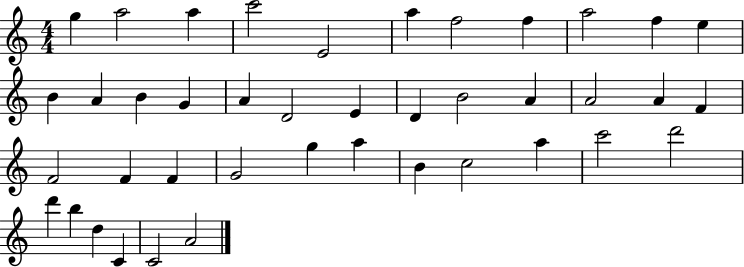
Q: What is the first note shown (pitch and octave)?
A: G5